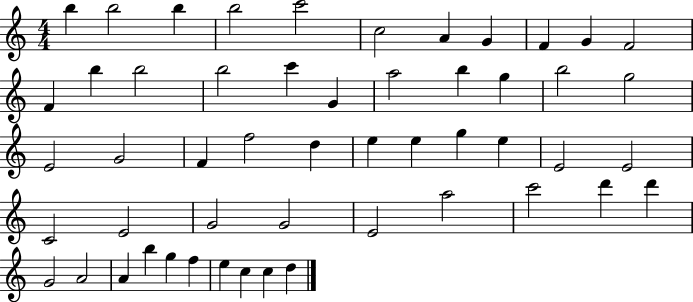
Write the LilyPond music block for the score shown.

{
  \clef treble
  \numericTimeSignature
  \time 4/4
  \key c \major
  b''4 b''2 b''4 | b''2 c'''2 | c''2 a'4 g'4 | f'4 g'4 f'2 | \break f'4 b''4 b''2 | b''2 c'''4 g'4 | a''2 b''4 g''4 | b''2 g''2 | \break e'2 g'2 | f'4 f''2 d''4 | e''4 e''4 g''4 e''4 | e'2 e'2 | \break c'2 e'2 | g'2 g'2 | e'2 a''2 | c'''2 d'''4 d'''4 | \break g'2 a'2 | a'4 b''4 g''4 f''4 | e''4 c''4 c''4 d''4 | \bar "|."
}